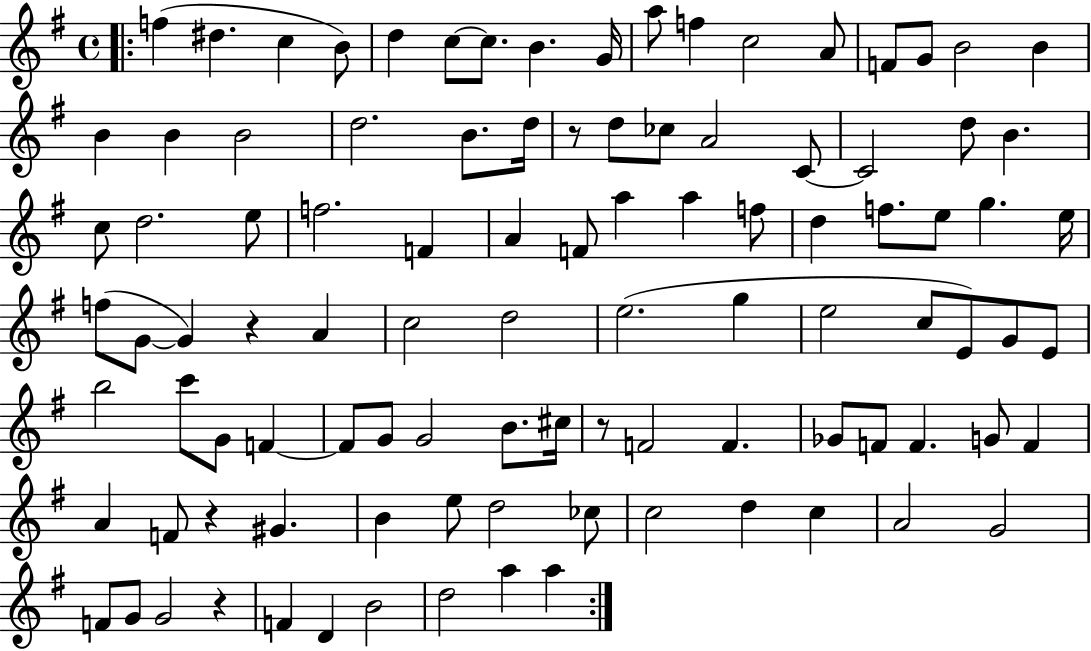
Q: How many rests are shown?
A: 5